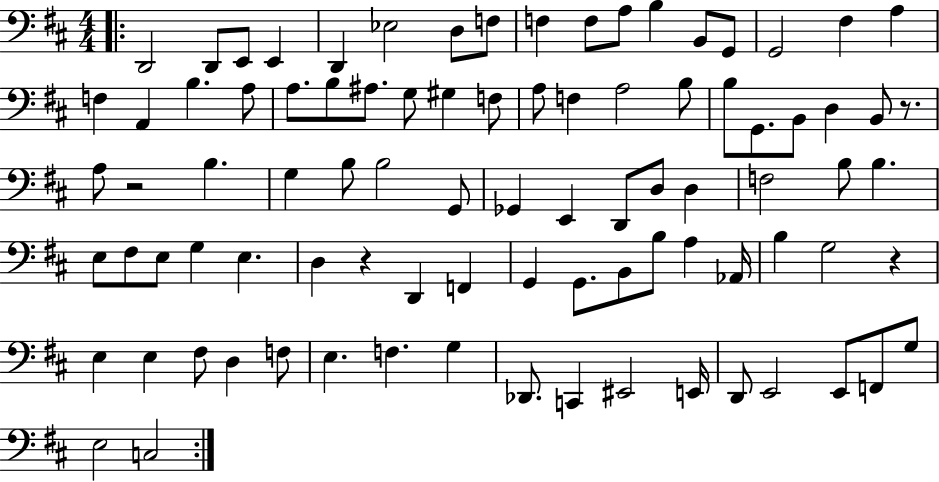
{
  \clef bass
  \numericTimeSignature
  \time 4/4
  \key d \major
  \repeat volta 2 { \bar ".|:" d,2 d,8 e,8 e,4 | d,4 ees2 d8 f8 | f4 f8 a8 b4 b,8 g,8 | g,2 fis4 a4 | \break f4 a,4 b4. a8 | a8. b8 ais8. g8 gis4 f8 | a8 f4 a2 b8 | b8 g,8. b,8 d4 b,8 r8. | \break a8 r2 b4. | g4 b8 b2 g,8 | ges,4 e,4 d,8 d8 d4 | f2 b8 b4. | \break e8 fis8 e8 g4 e4. | d4 r4 d,4 f,4 | g,4 g,8. b,8 b8 a4 aes,16 | b4 g2 r4 | \break e4 e4 fis8 d4 f8 | e4. f4. g4 | des,8. c,4 eis,2 e,16 | d,8 e,2 e,8 f,8 g8 | \break e2 c2 | }
}